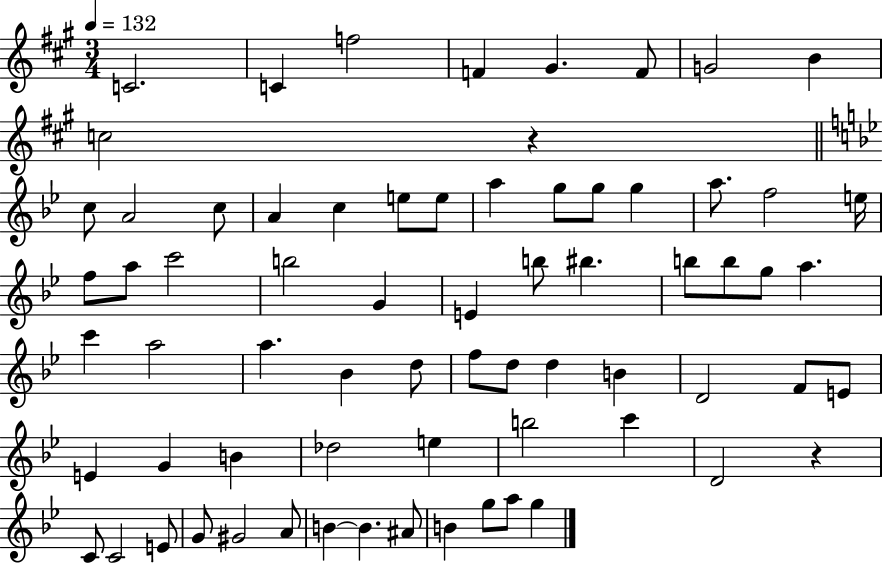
{
  \clef treble
  \numericTimeSignature
  \time 3/4
  \key a \major
  \tempo 4 = 132
  c'2. | c'4 f''2 | f'4 gis'4. f'8 | g'2 b'4 | \break c''2 r4 | \bar "||" \break \key g \minor c''8 a'2 c''8 | a'4 c''4 e''8 e''8 | a''4 g''8 g''8 g''4 | a''8. f''2 e''16 | \break f''8 a''8 c'''2 | b''2 g'4 | e'4 b''8 bis''4. | b''8 b''8 g''8 a''4. | \break c'''4 a''2 | a''4. bes'4 d''8 | f''8 d''8 d''4 b'4 | d'2 f'8 e'8 | \break e'4 g'4 b'4 | des''2 e''4 | b''2 c'''4 | d'2 r4 | \break c'8 c'2 e'8 | g'8 gis'2 a'8 | b'4~ b'4. ais'8 | b'4 g''8 a''8 g''4 | \break \bar "|."
}